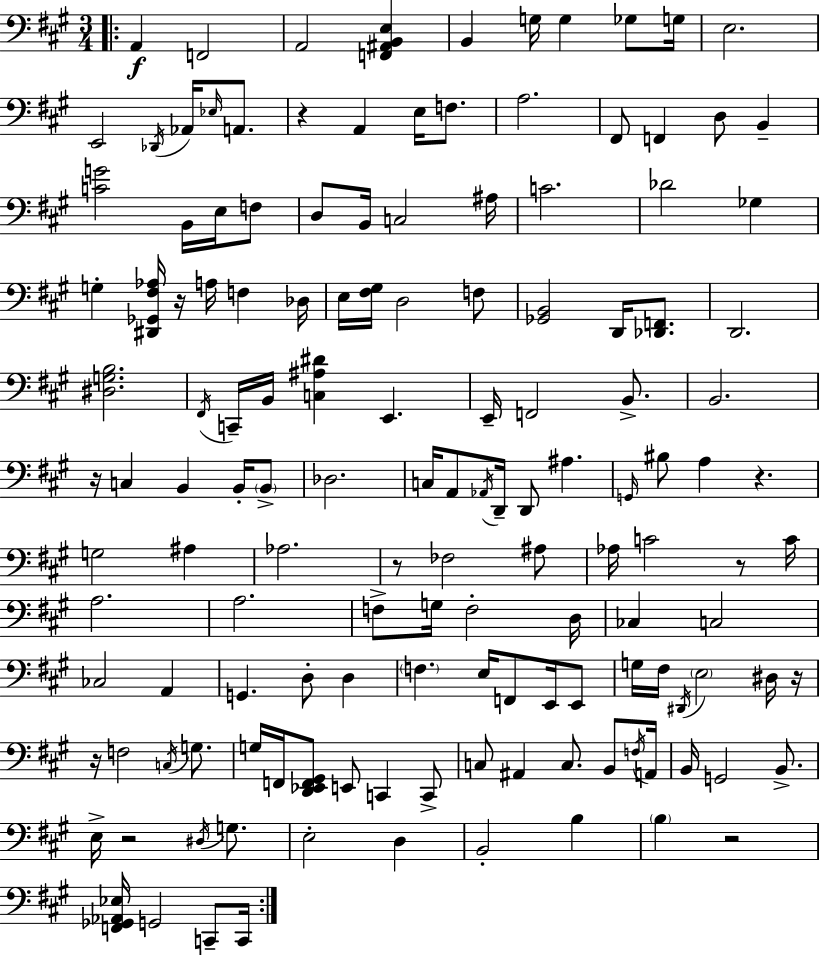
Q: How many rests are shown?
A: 10